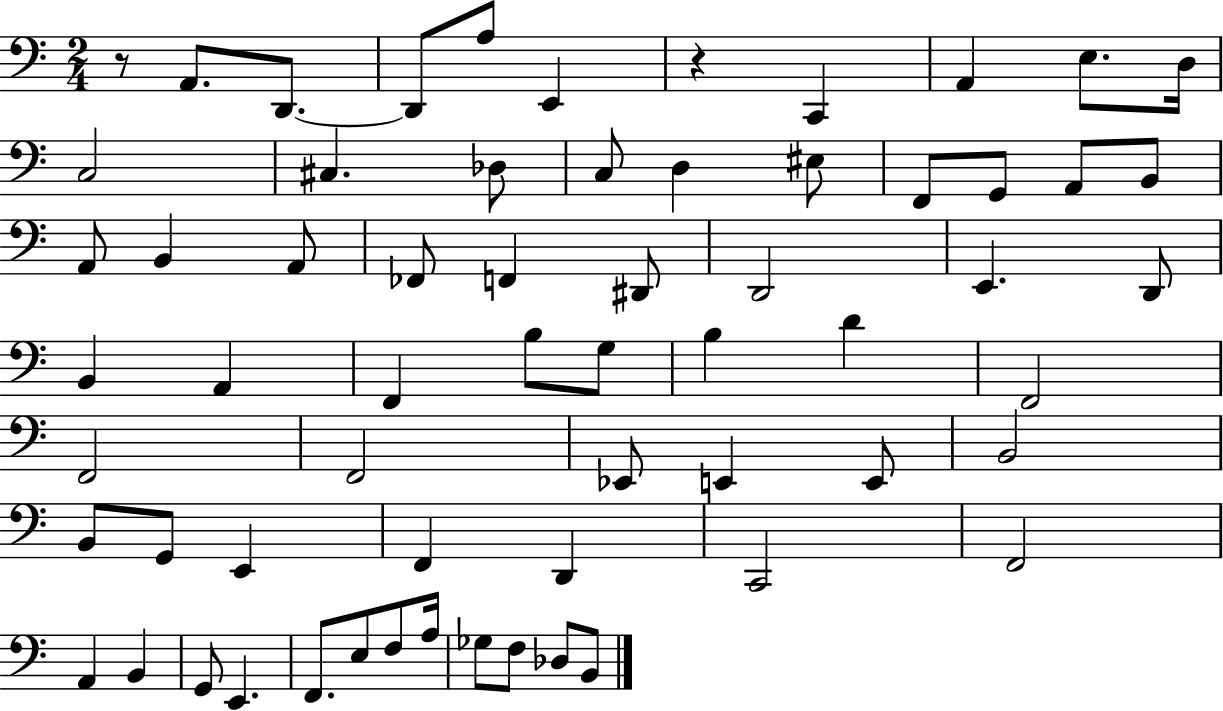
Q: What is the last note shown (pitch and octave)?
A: B2